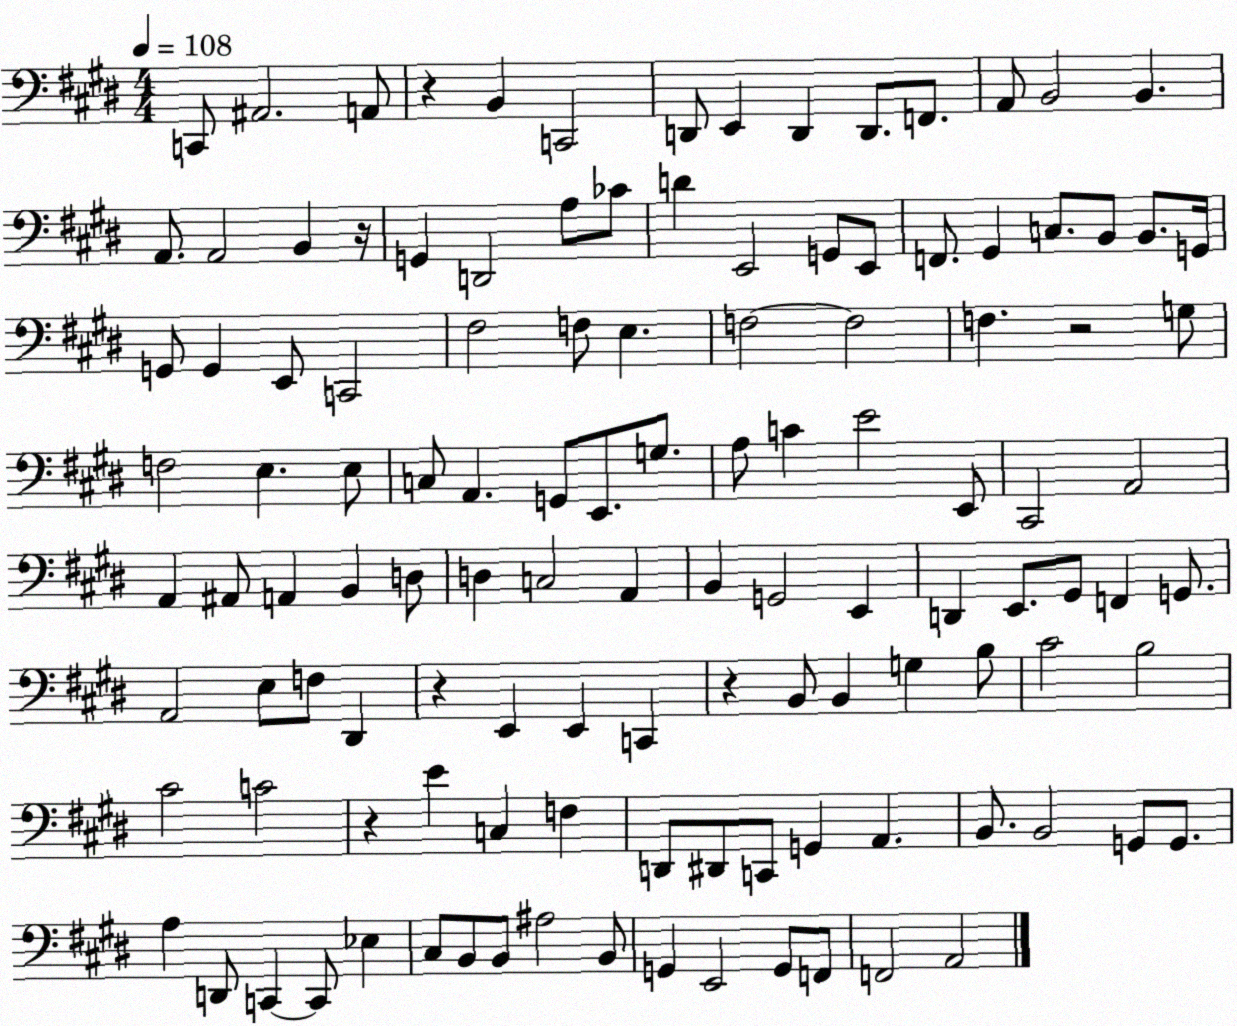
X:1
T:
M:4/4
L:1/8
Q:1/4=108
K:E clef=bass
=C,, ^A,,6 =A,, | z2 B,,2 =C,,4 | =D,, E,,2 =D,,2 =D,,3/2 =F,,3/2 | A,, B,,4 B,,3 |
A,,3/2 A,,4 B,,2 z/2 | =G,,2 =D,,4 A, _C | =D2 E,,4 =G,, E,, | =F,,3/2 G,,2 =C,3/2 B,, B,,3/2 =G,,/2 |
=G,, =G,,2 E,, =C,,4 | F,4 =F, E,3 | =F,4- =F,4 | =F,3 z4 =G, |
=F,4 E,3 E, | =C, A,,3 =G,, E,,3/2 =G,3/2 | A, =C2 E4 E,, | C,,4 A,,4 |
A,,2 ^A,, =A,,2 B,,2 =D, | =D,2 =C,4 A,,2 | B,,2 =G,,4 E,,2 | =D,,2 E,,3/2 G,, =F,,2 =G,,3/2 |
A,,4 E, =F, D,,2 | z2 E,,2 E,,2 =C,,2 | z2 B,, B,,2 =G,2 B, | C4 B,4 |
C4 =C4 | z2 E2 =C,2 =F,2 | =D,, ^D,, =C,, =G,,2 A,,3 | B,,3/2 B,,4 =G,, =G,,3/2 |
A,2 =D,, =C,,2- =C,, _E,2 | C, B,, B,, ^A,4 B,, | =G,,2 E,,4 =G,, =F,, | =F,,4 A,,4 |]